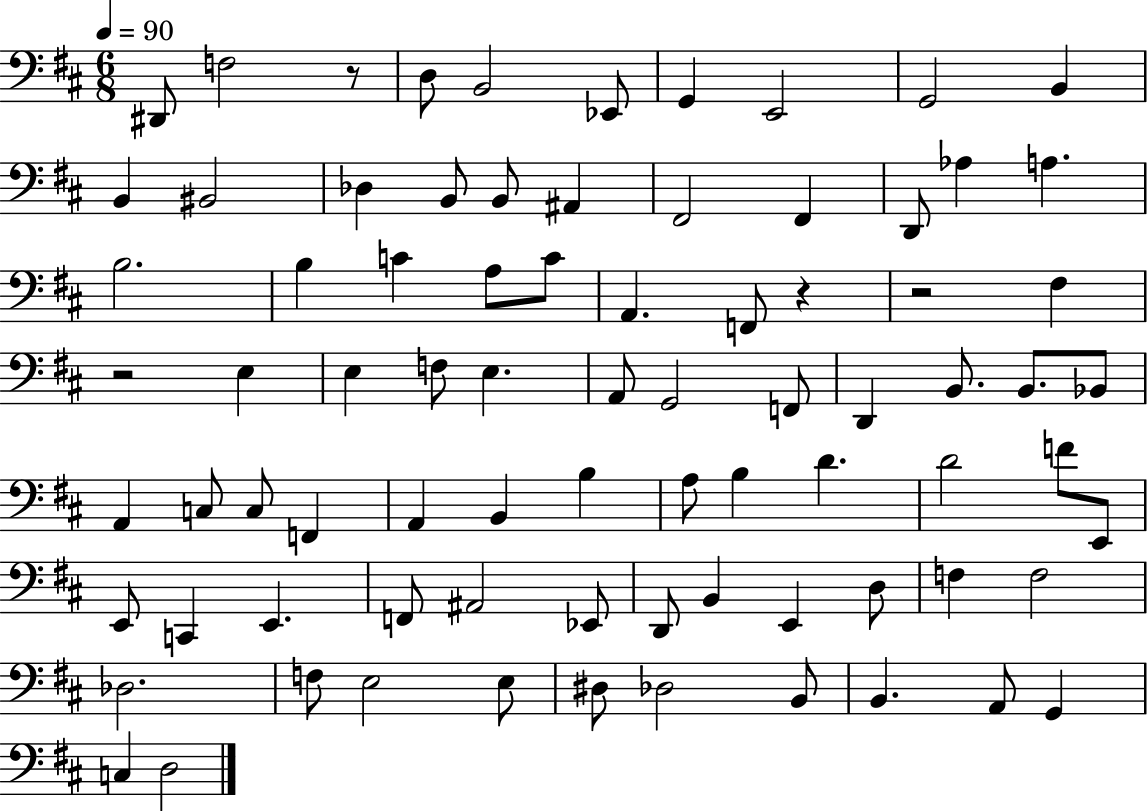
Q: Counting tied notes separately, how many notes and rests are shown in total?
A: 80